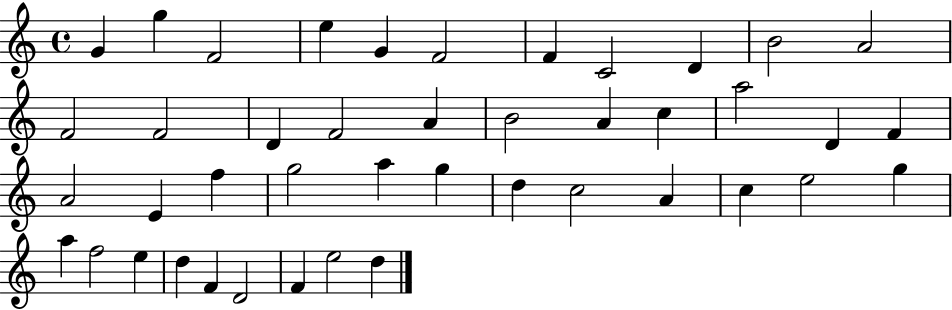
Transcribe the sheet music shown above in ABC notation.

X:1
T:
M:C
L:1/8
K:C
G2 g2 F4 | e2 G2 F4 | F2 C4 D2 | B4 A4 |
F4 F4 | D2 F4 A2 | B4 A2 c2 | a4 D2 F2 |
A4 E2 f2 | g4 a2 g2 | d2 c4 A2 | c2 e4 g2 |
a2 f4 e2 | d2 F2 D4 | F2 e4 d2 |]